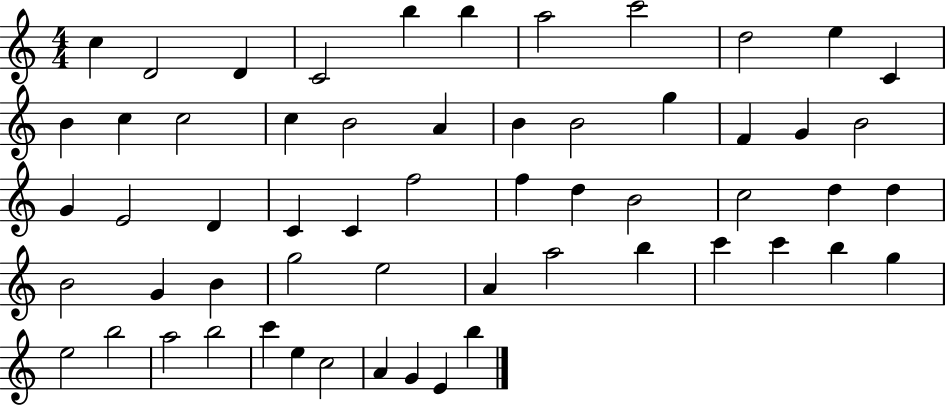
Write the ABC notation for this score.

X:1
T:
M:4/4
L:1/8
K:C
c2 D4 D2 | C4 b2 b2 | a4 c'4 | d4 e2 C2 |
B2 c2 c4 | c2 B4 A2 | B2 B4 g2 | F2 G2 B4 |
G2 E4 D2 | C2 C2 f4 | f2 d2 B4 | c4 d2 d2 |
B4 G2 B2 | g4 e4 | A2 a4 b2 | c'2 c'2 b2 g2 |
e4 b4 | a4 b4 | c'2 e2 c4 | A2 G2 E2 b2 |]